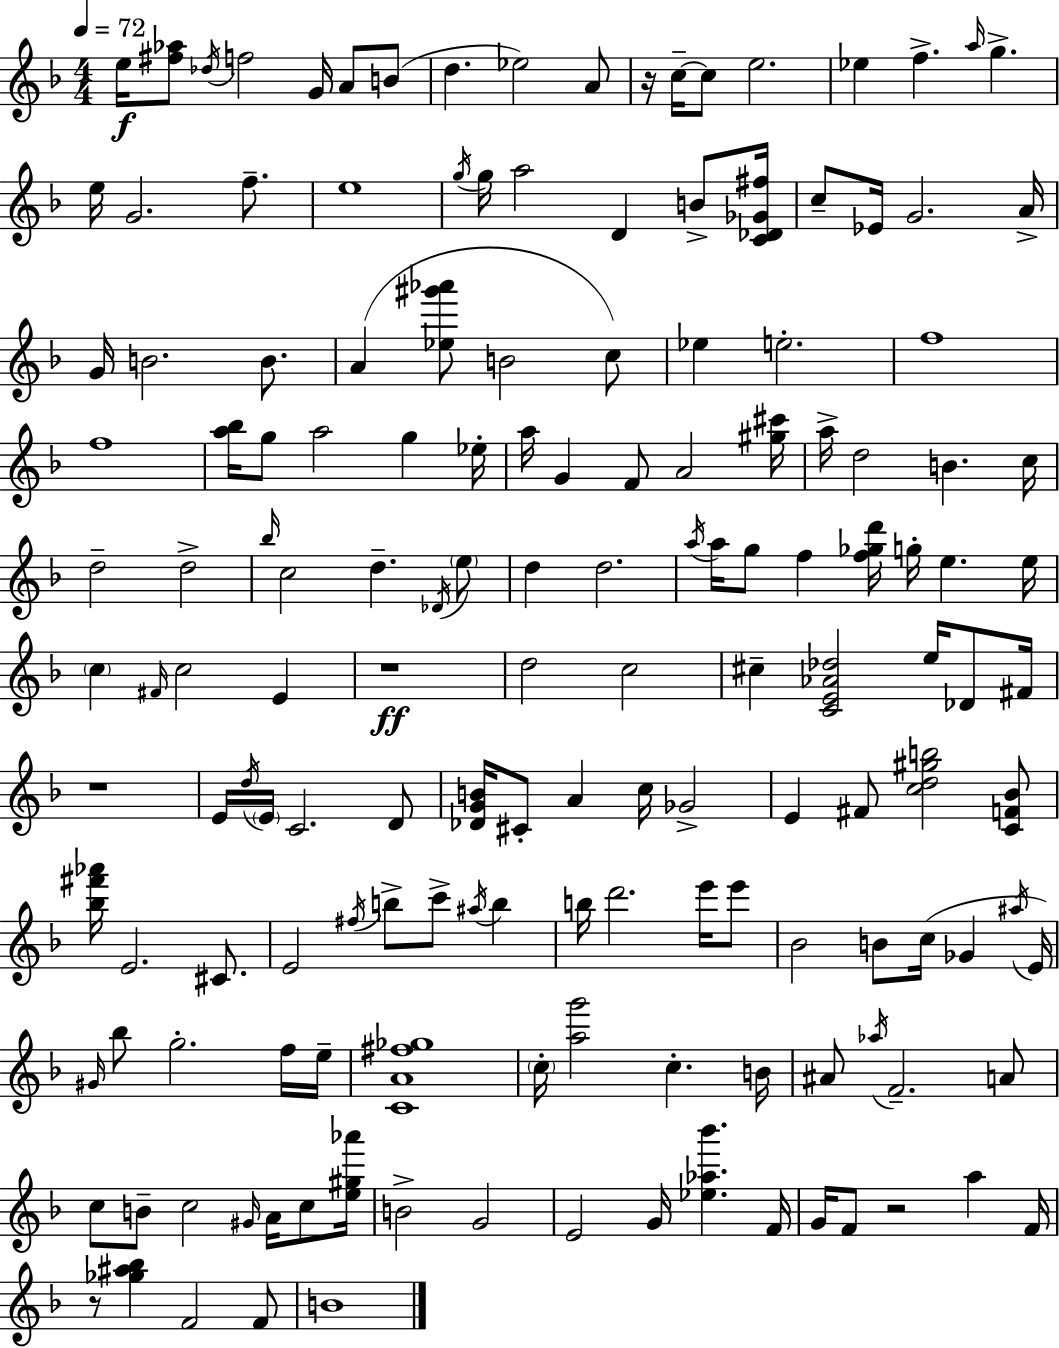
{
  \clef treble
  \numericTimeSignature
  \time 4/4
  \key d \minor
  \tempo 4 = 72
  e''16\f <fis'' aes''>8 \acciaccatura { des''16 } f''2 g'16 a'8 b'8( | d''4. ees''2) a'8 | r16 c''16--~ c''8 e''2. | ees''4 f''4.-> \grace { a''16 } g''4.-> | \break e''16 g'2. f''8.-- | e''1 | \acciaccatura { g''16 } g''16 a''2 d'4 b'8-> <c' des' ges' fis''>16 | c''8-- ees'16 g'2. a'16-> | \break g'16 b'2. b'8. | a'4( <ees'' gis''' aes'''>8 b'2 c''8) | ees''4 e''2.-. | f''1 | \break f''1 | <a'' bes''>16 g''8 a''2 g''4 ees''16-. | a''16 g'4 f'8 a'2 <gis'' cis'''>16 | a''16-> d''2 b'4. c''16 | \break d''2-- d''2-> | \grace { bes''16 } c''2 d''4.-- \acciaccatura { des'16 } \parenthesize e''8 | d''4 d''2. | \acciaccatura { a''16 } a''16 g''8 f''4 <f'' ges'' d'''>16 g''16-. e''4. e''16 | \break \parenthesize c''4 \grace { fis'16 } c''2 e'4 | r1\ff | d''2 c''2 | cis''4-- <c' e' aes' des''>2 e''16 des'8 fis'16 | \break r1 | e'16 \acciaccatura { d''16 } \parenthesize e'16 c'2. d'8 | <des' g' b'>16 cis'8-. a'4 c''16 ges'2-> | e'4 fis'8 <c'' d'' gis'' b''>2 <c' f' bes'>8 | \break <bes'' fis''' aes'''>16 e'2. cis'8. | e'2 \acciaccatura { fis''16 } b''8-> c'''8-> \acciaccatura { ais''16 } b''4 | b''16 d'''2. e'''16 e'''8 | bes'2 b'8 c''16( ges'4 \acciaccatura { ais''16 } e'16) | \break \grace { gis'16 } bes''8 g''2.-. f''16 e''16-- | <c' a' fis'' ges''>1 | \parenthesize c''16-. <a'' g'''>2 c''4.-. b'16 | ais'8 \acciaccatura { aes''16 } f'2.-- a'8 | \break c''8 b'8-- c''2 \grace { gis'16 } a'16 c''8 <e'' gis'' aes'''>16 | b'2-> g'2 | e'2 g'16 <ees'' aes'' bes'''>4. f'16 | g'16 f'8 r2 a''4 f'16 | \break r8 <ges'' ais'' bes''>4 f'2 f'8 | b'1 | \bar "|."
}